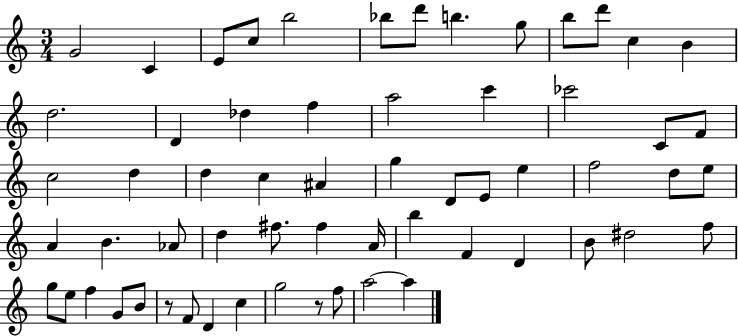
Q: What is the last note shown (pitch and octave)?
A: A5